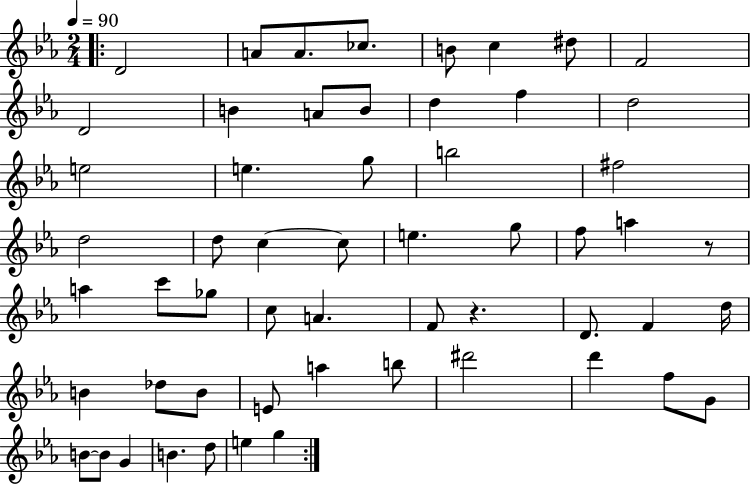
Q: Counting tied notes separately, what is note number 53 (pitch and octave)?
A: E5